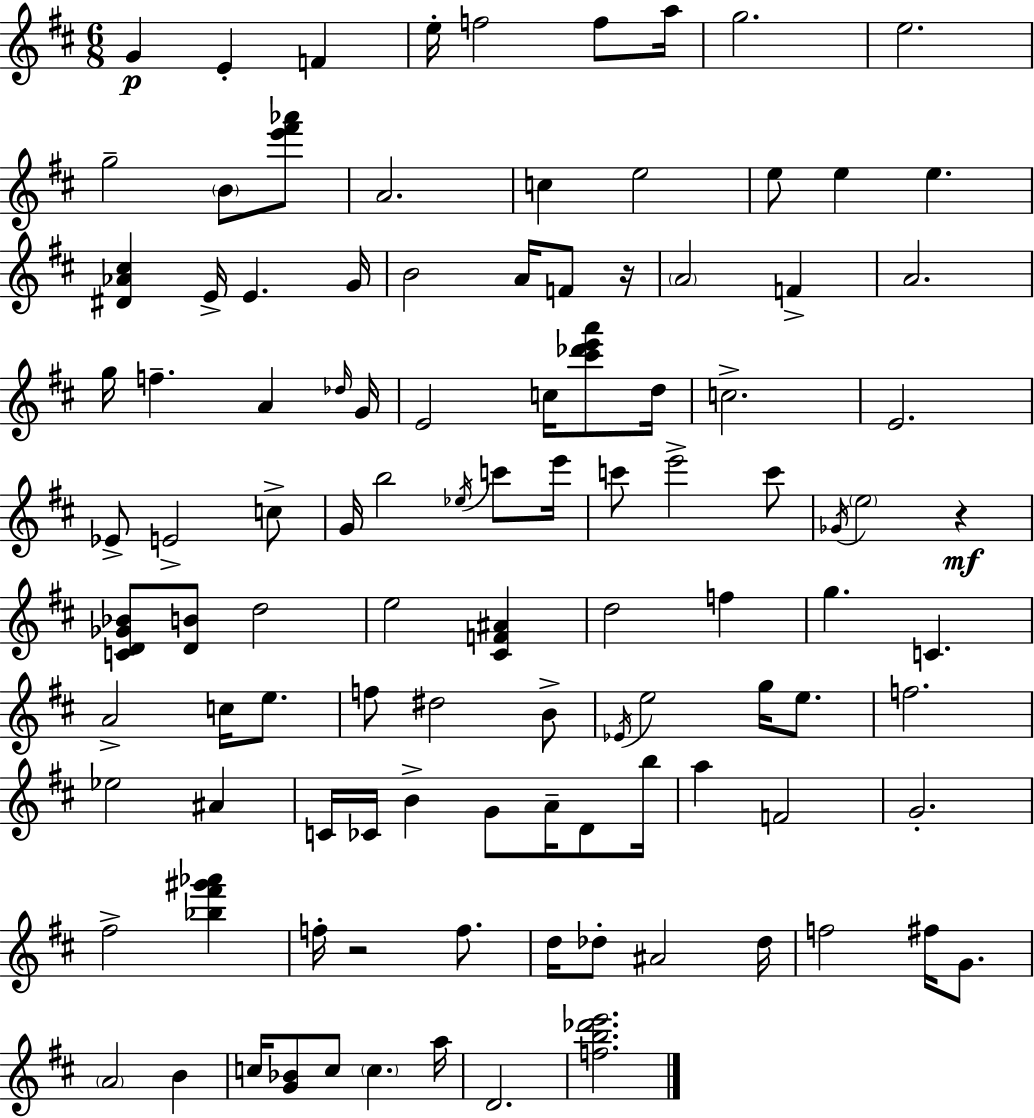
{
  \clef treble
  \numericTimeSignature
  \time 6/8
  \key d \major
  g'4\p e'4-. f'4 | e''16-. f''2 f''8 a''16 | g''2. | e''2. | \break g''2-- \parenthesize b'8 <e''' fis''' aes'''>8 | a'2. | c''4 e''2 | e''8 e''4 e''4. | \break <dis' aes' cis''>4 e'16-> e'4. g'16 | b'2 a'16 f'8 r16 | \parenthesize a'2 f'4-> | a'2. | \break g''16 f''4.-- a'4 \grace { des''16 } g'16 | e'2 c''16 <cis''' des''' e''' a'''>8 d''16 | c''2.-> | e'2. | \break ees'8-> e'2-> c''8-> | g'16 b''2 \acciaccatura { ees''16 } c'''8 e'''16 | c'''8 e'''2-> c'''8 | \acciaccatura { ges'16 } \parenthesize e''2 r4\mf | \break <c' d' ges' bes'>8 <d' b'>8 d''2 | e''2 <cis' f' ais'>4 | d''2 f''4 | g''4. c'4. | \break a'2-> c''16 e''8. | f''8 dis''2 b'8-> | \acciaccatura { ees'16 } e''2 g''16 e''8. | f''2. | \break ees''2 ais'4 | c'16 ces'16 b'4-> g'8 a'16-- d'8 b''16 | a''4 f'2 | g'2.-. | \break fis''2-> <bes'' fis''' gis''' aes'''>4 | f''16-. r2 f''8. | d''16 des''8-. ais'2 des''16 | f''2 fis''16 g'8. | \break \parenthesize a'2 b'4 | c''16 <g' bes'>8 c''8 \parenthesize c''4. a''16 | d'2. | <f'' b'' des''' e'''>2. | \break \bar "|."
}